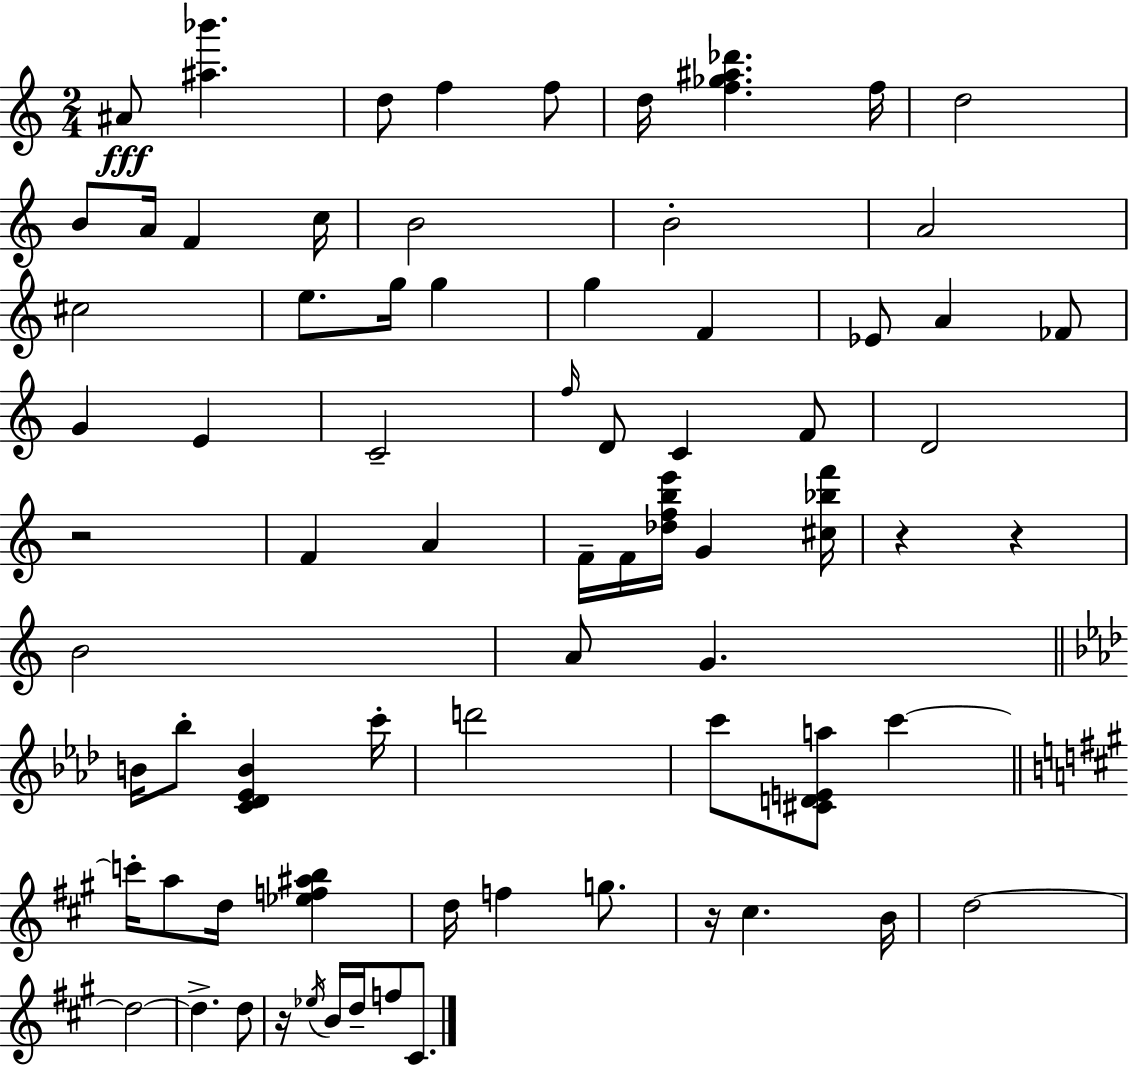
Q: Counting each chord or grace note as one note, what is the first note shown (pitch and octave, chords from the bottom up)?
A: A#4